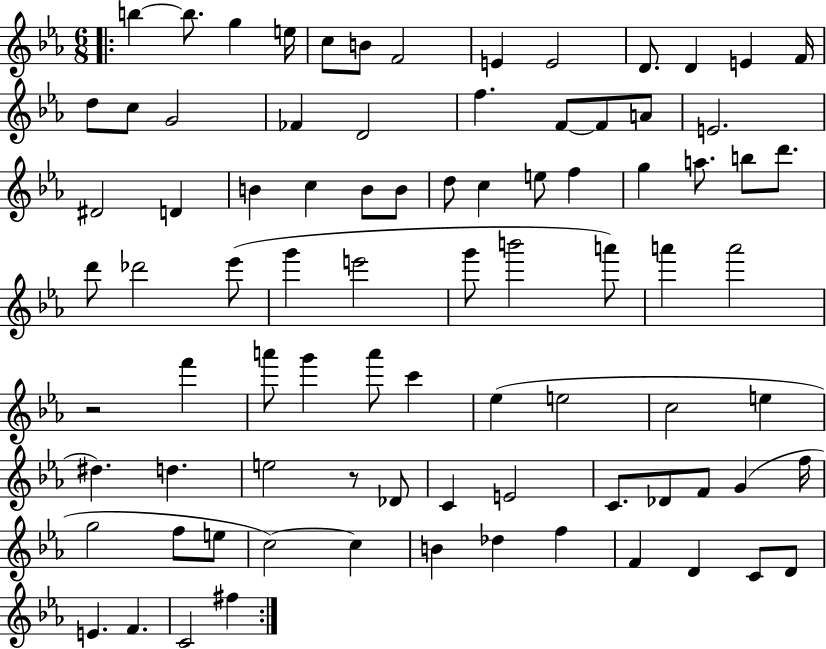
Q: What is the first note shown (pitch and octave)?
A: B5